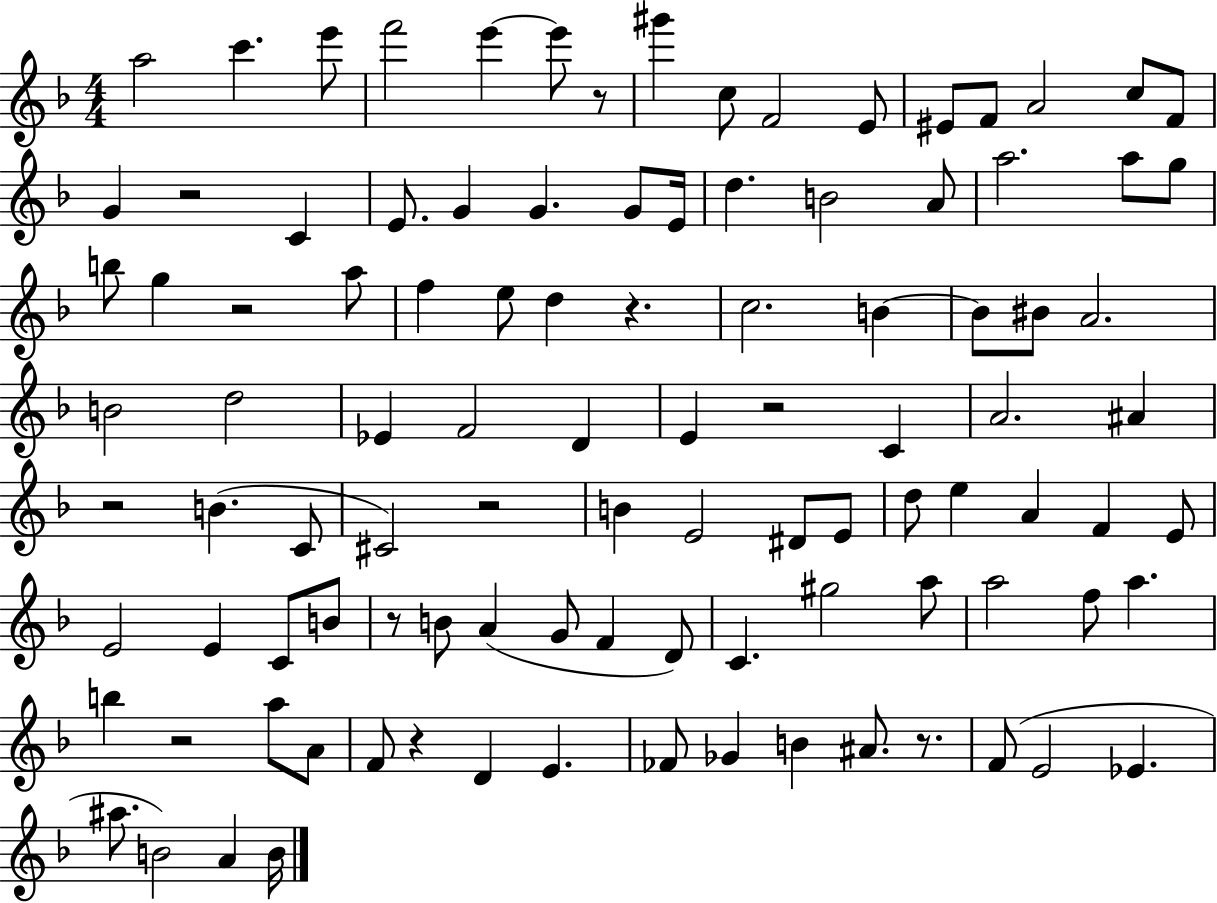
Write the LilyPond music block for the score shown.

{
  \clef treble
  \numericTimeSignature
  \time 4/4
  \key f \major
  a''2 c'''4. e'''8 | f'''2 e'''4~ e'''8 r8 | gis'''4 c''8 f'2 e'8 | eis'8 f'8 a'2 c''8 f'8 | \break g'4 r2 c'4 | e'8. g'4 g'4. g'8 e'16 | d''4. b'2 a'8 | a''2. a''8 g''8 | \break b''8 g''4 r2 a''8 | f''4 e''8 d''4 r4. | c''2. b'4~ | b'8 bis'8 a'2. | \break b'2 d''2 | ees'4 f'2 d'4 | e'4 r2 c'4 | a'2. ais'4 | \break r2 b'4.( c'8 | cis'2) r2 | b'4 e'2 dis'8 e'8 | d''8 e''4 a'4 f'4 e'8 | \break e'2 e'4 c'8 b'8 | r8 b'8 a'4( g'8 f'4 d'8) | c'4. gis''2 a''8 | a''2 f''8 a''4. | \break b''4 r2 a''8 a'8 | f'8 r4 d'4 e'4. | fes'8 ges'4 b'4 ais'8. r8. | f'8( e'2 ees'4. | \break ais''8. b'2) a'4 b'16 | \bar "|."
}